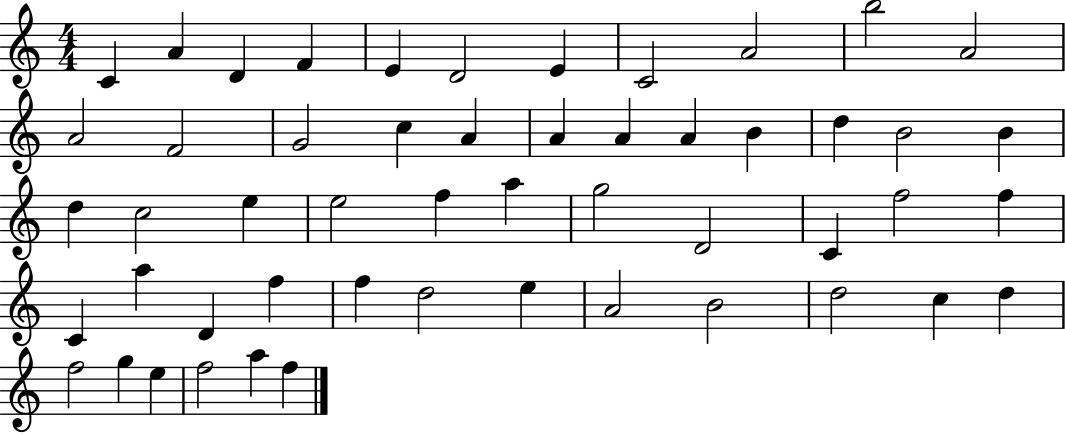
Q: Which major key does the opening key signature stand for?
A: C major